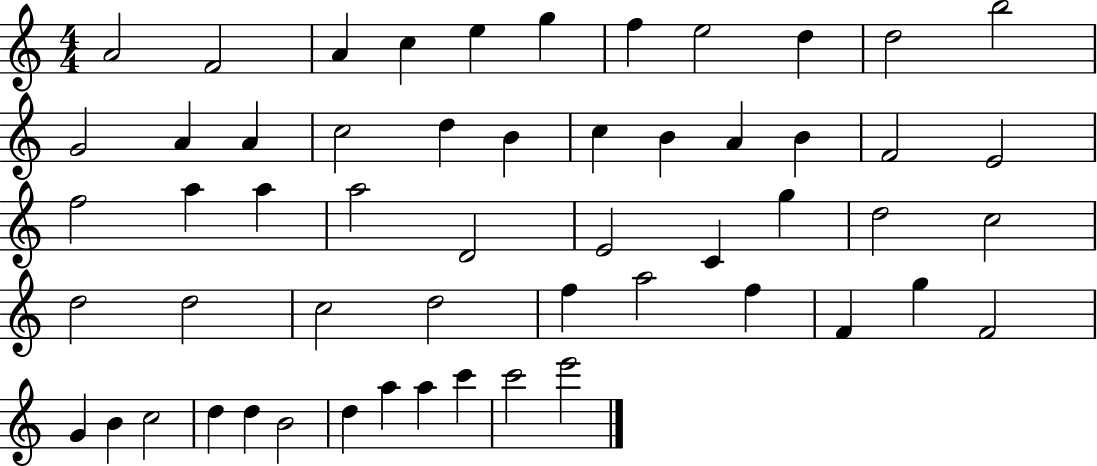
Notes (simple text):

A4/h F4/h A4/q C5/q E5/q G5/q F5/q E5/h D5/q D5/h B5/h G4/h A4/q A4/q C5/h D5/q B4/q C5/q B4/q A4/q B4/q F4/h E4/h F5/h A5/q A5/q A5/h D4/h E4/h C4/q G5/q D5/h C5/h D5/h D5/h C5/h D5/h F5/q A5/h F5/q F4/q G5/q F4/h G4/q B4/q C5/h D5/q D5/q B4/h D5/q A5/q A5/q C6/q C6/h E6/h